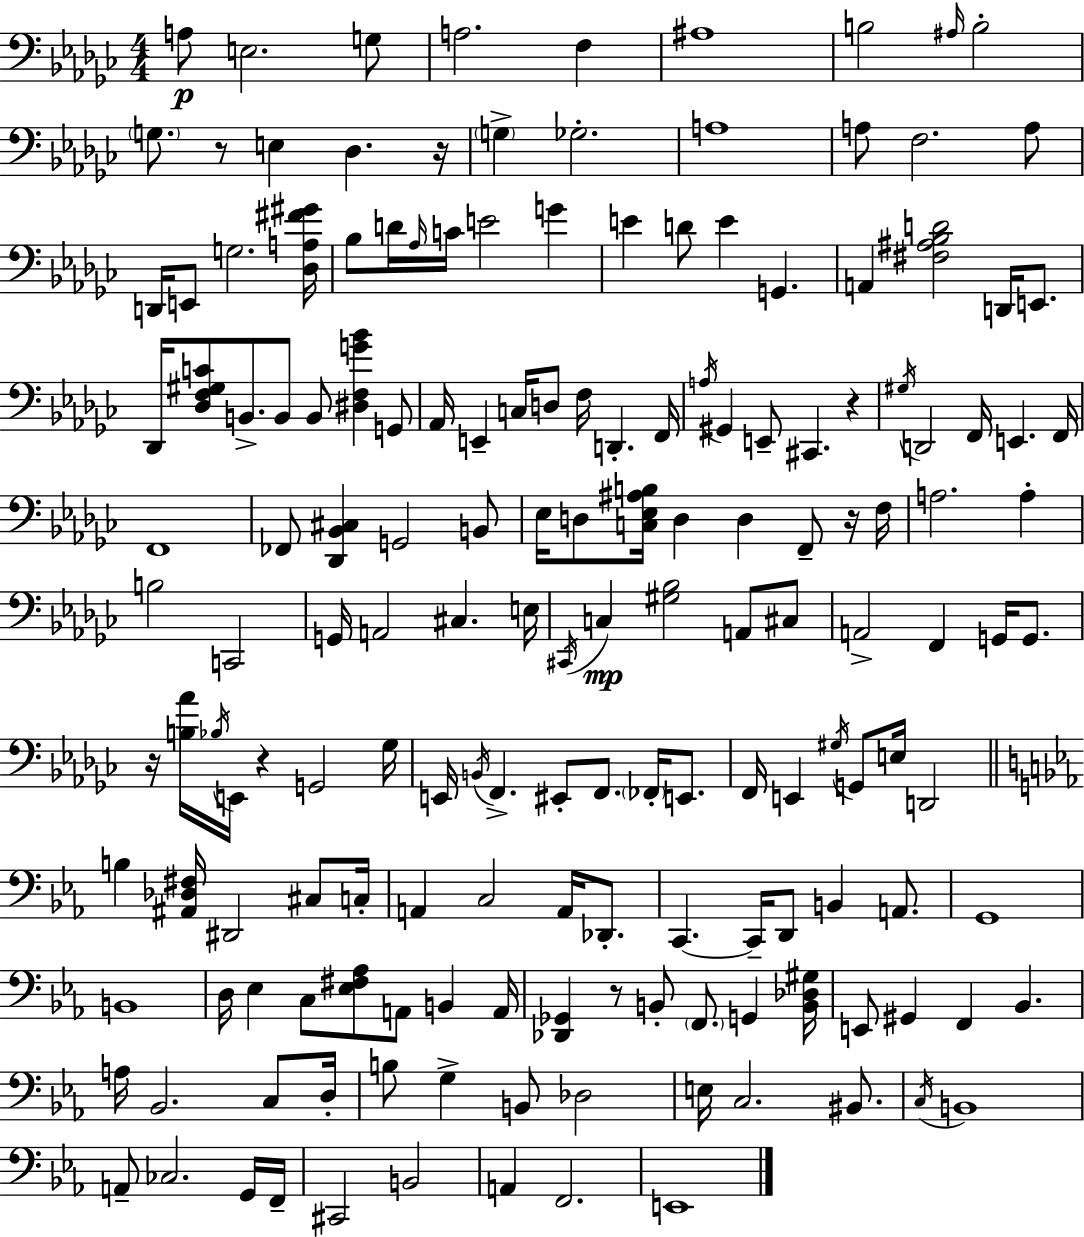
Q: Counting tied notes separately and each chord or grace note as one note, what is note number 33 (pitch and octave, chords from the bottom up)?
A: A2